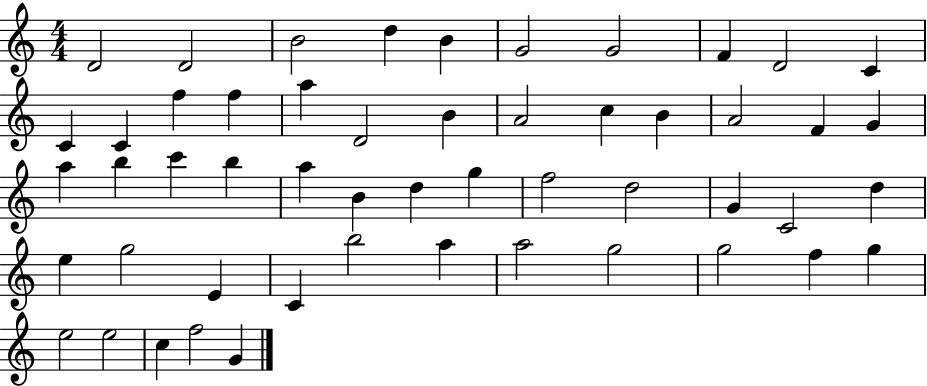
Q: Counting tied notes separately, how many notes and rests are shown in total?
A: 52